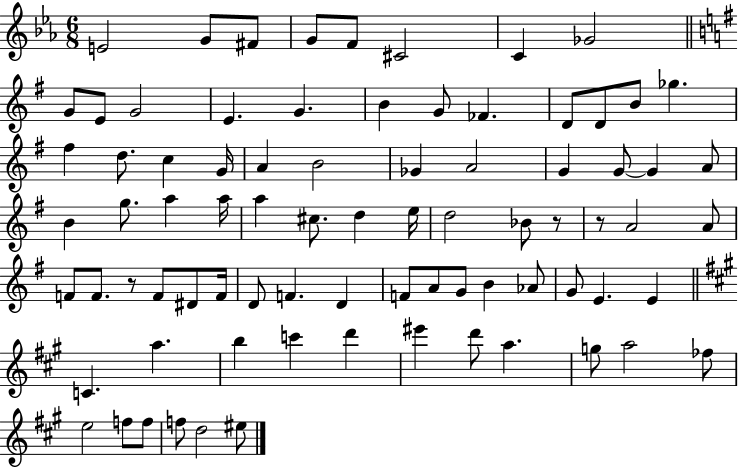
X:1
T:
M:6/8
L:1/8
K:Eb
=E4 G ^F | G F ^C4 | C2 _G4 ||
K:G
G E G4 | E3 G3 | B2 G _F3 | D D B _g3 |
f2 d3/2 c2 G/2 | A2 B4 | _G2 A4 | G2 G- G2 A |
B2 g3/2 a2 a/2 | a2 ^c3/2 d2 e/2 | d4 _B z | z A4 A |
=F =F3/2 z =F ^D =F/2 | D =F3 D2 | =F A G B2 _A | G E3 E2 ||
K:A
=C3 a3 | b2 =c'2 d'2 | ^e'2 d' a3 | =g a4 _f |
e4 =f =f | =f d4 ^e |]